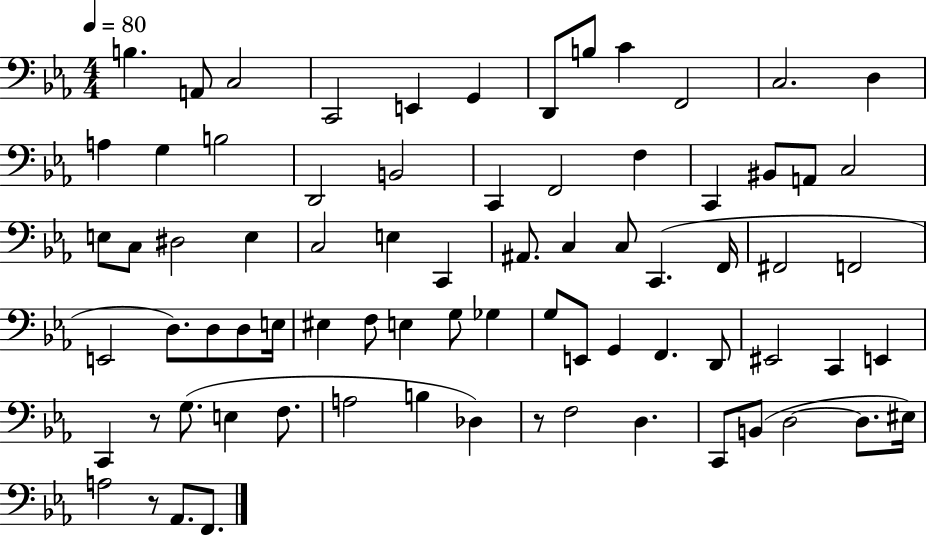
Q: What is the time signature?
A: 4/4